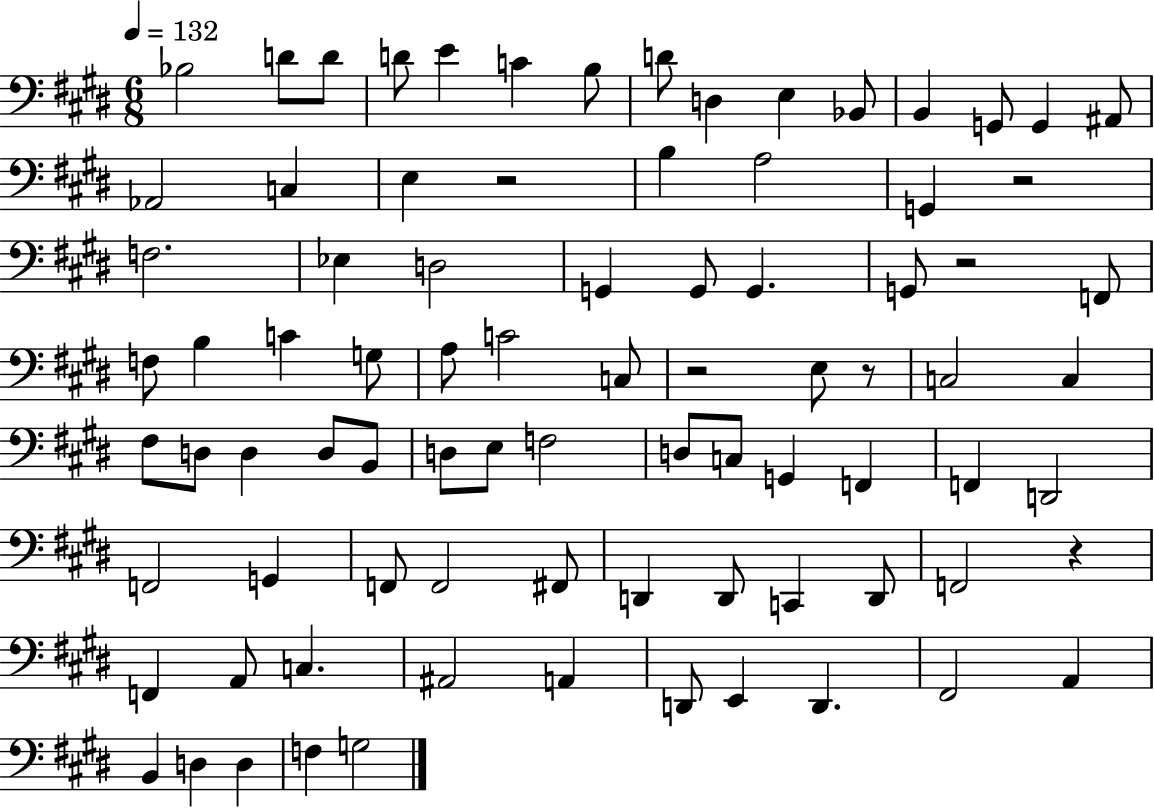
{
  \clef bass
  \numericTimeSignature
  \time 6/8
  \key e \major
  \tempo 4 = 132
  bes2 d'8 d'8 | d'8 e'4 c'4 b8 | d'8 d4 e4 bes,8 | b,4 g,8 g,4 ais,8 | \break aes,2 c4 | e4 r2 | b4 a2 | g,4 r2 | \break f2. | ees4 d2 | g,4 g,8 g,4. | g,8 r2 f,8 | \break f8 b4 c'4 g8 | a8 c'2 c8 | r2 e8 r8 | c2 c4 | \break fis8 d8 d4 d8 b,8 | d8 e8 f2 | d8 c8 g,4 f,4 | f,4 d,2 | \break f,2 g,4 | f,8 f,2 fis,8 | d,4 d,8 c,4 d,8 | f,2 r4 | \break f,4 a,8 c4. | ais,2 a,4 | d,8 e,4 d,4. | fis,2 a,4 | \break b,4 d4 d4 | f4 g2 | \bar "|."
}